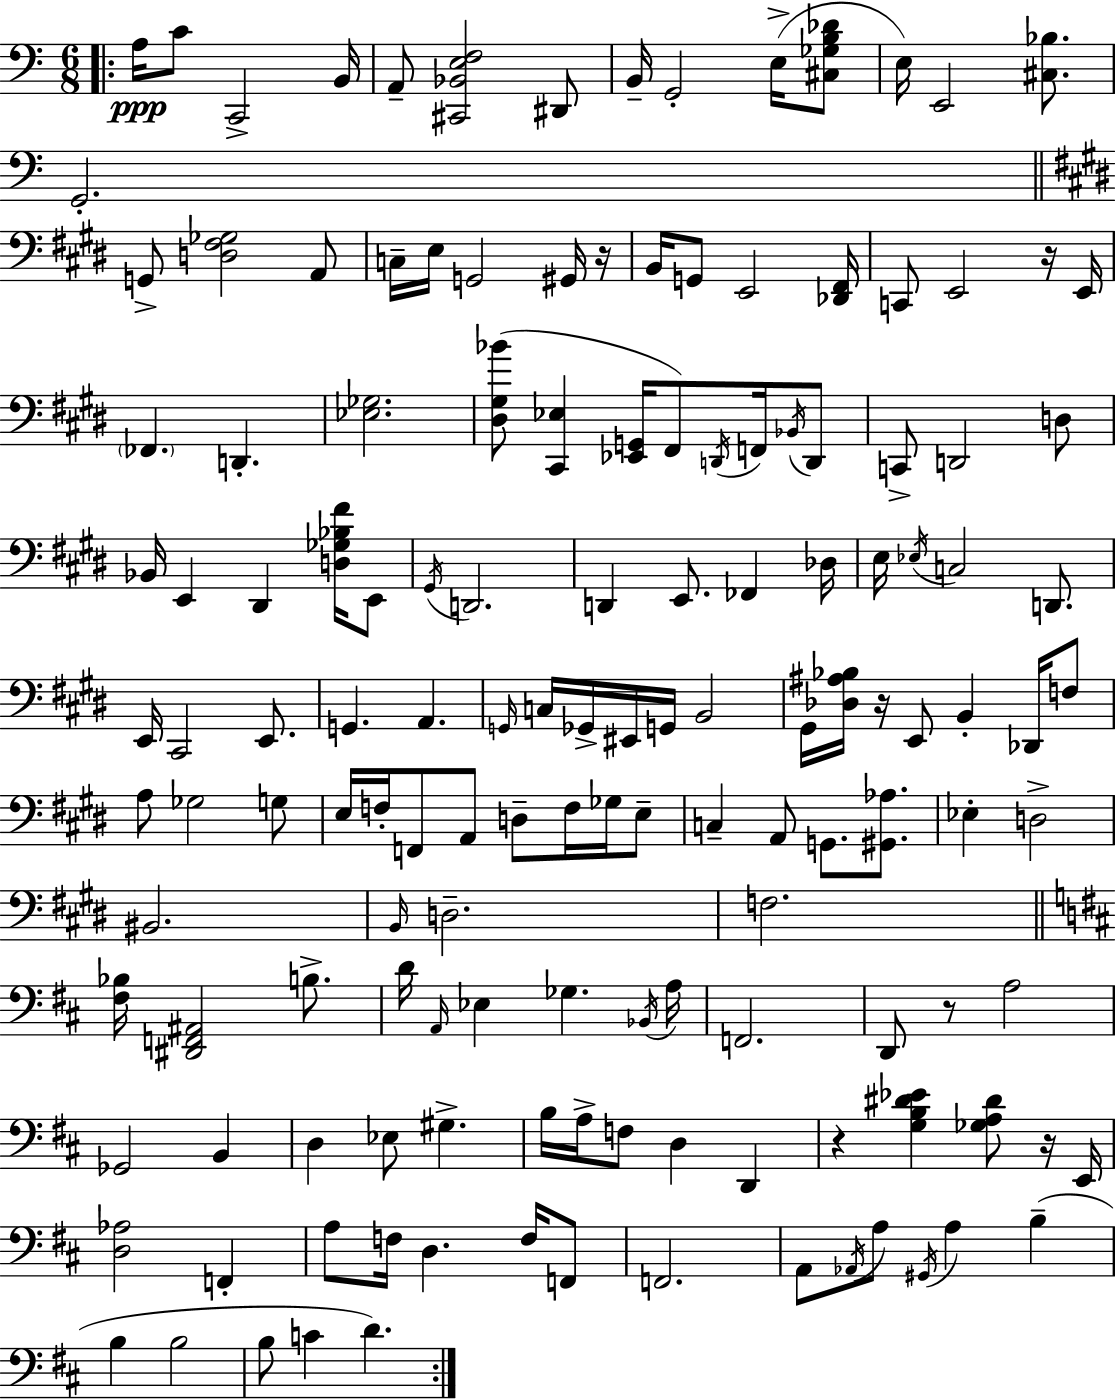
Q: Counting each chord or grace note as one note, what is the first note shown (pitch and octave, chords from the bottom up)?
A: A3